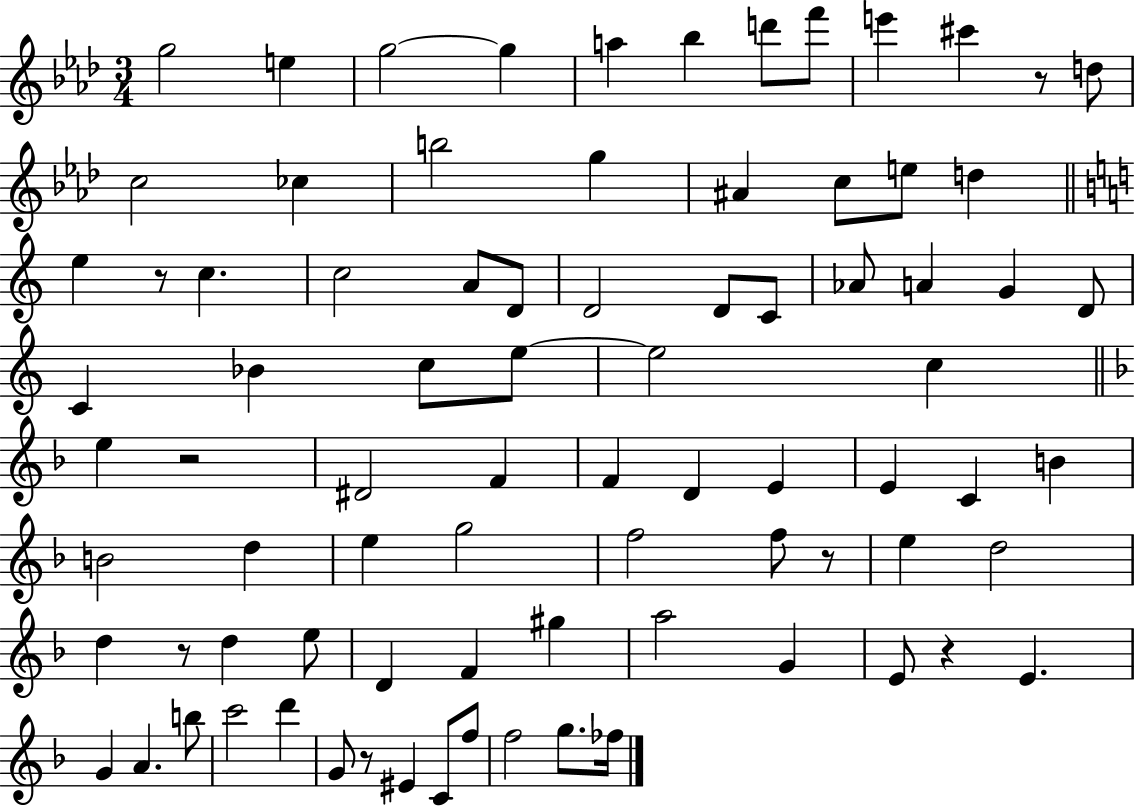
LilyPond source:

{
  \clef treble
  \numericTimeSignature
  \time 3/4
  \key aes \major
  g''2 e''4 | g''2~ g''4 | a''4 bes''4 d'''8 f'''8 | e'''4 cis'''4 r8 d''8 | \break c''2 ces''4 | b''2 g''4 | ais'4 c''8 e''8 d''4 | \bar "||" \break \key c \major e''4 r8 c''4. | c''2 a'8 d'8 | d'2 d'8 c'8 | aes'8 a'4 g'4 d'8 | \break c'4 bes'4 c''8 e''8~ | e''2 c''4 | \bar "||" \break \key f \major e''4 r2 | dis'2 f'4 | f'4 d'4 e'4 | e'4 c'4 b'4 | \break b'2 d''4 | e''4 g''2 | f''2 f''8 r8 | e''4 d''2 | \break d''4 r8 d''4 e''8 | d'4 f'4 gis''4 | a''2 g'4 | e'8 r4 e'4. | \break g'4 a'4. b''8 | c'''2 d'''4 | g'8 r8 eis'4 c'8 f''8 | f''2 g''8. fes''16 | \break \bar "|."
}